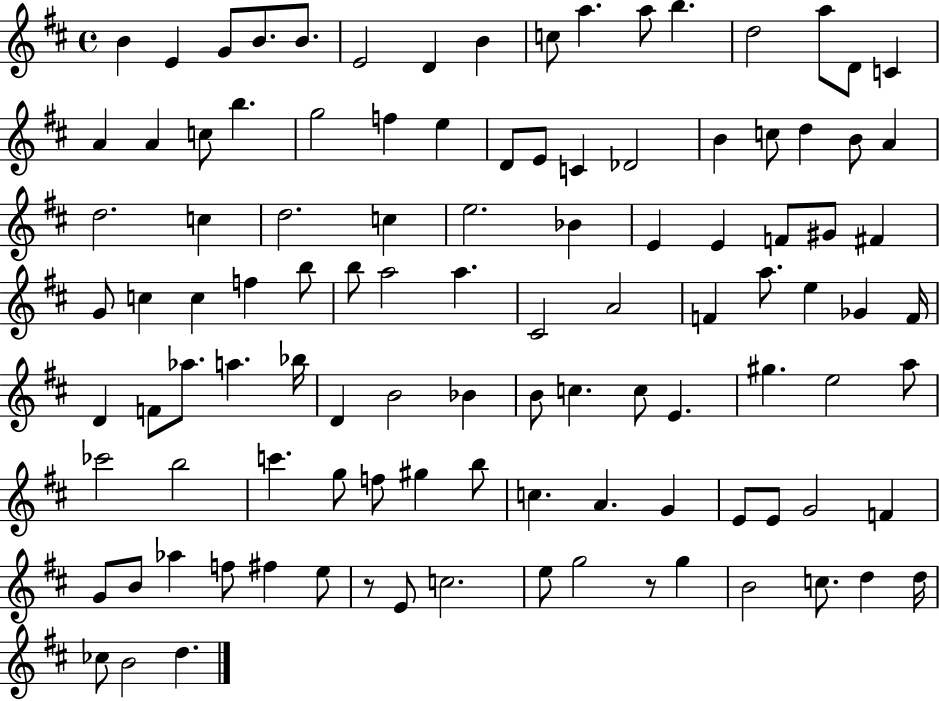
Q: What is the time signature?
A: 4/4